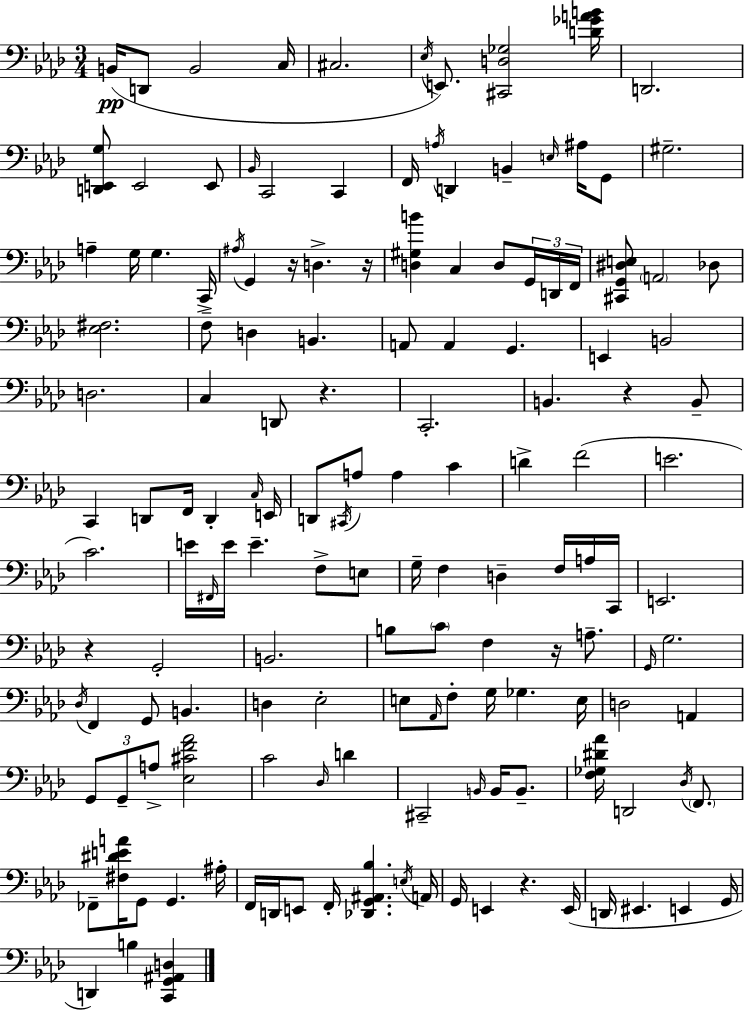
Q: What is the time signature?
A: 3/4